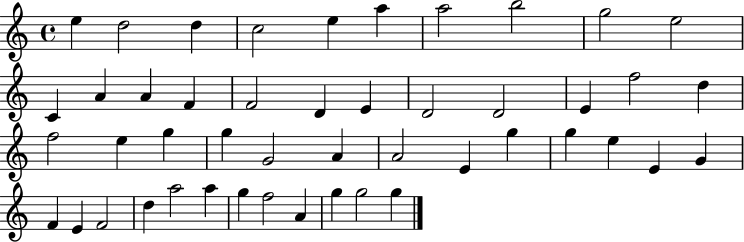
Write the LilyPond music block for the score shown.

{
  \clef treble
  \time 4/4
  \defaultTimeSignature
  \key c \major
  e''4 d''2 d''4 | c''2 e''4 a''4 | a''2 b''2 | g''2 e''2 | \break c'4 a'4 a'4 f'4 | f'2 d'4 e'4 | d'2 d'2 | e'4 f''2 d''4 | \break f''2 e''4 g''4 | g''4 g'2 a'4 | a'2 e'4 g''4 | g''4 e''4 e'4 g'4 | \break f'4 e'4 f'2 | d''4 a''2 a''4 | g''4 f''2 a'4 | g''4 g''2 g''4 | \break \bar "|."
}